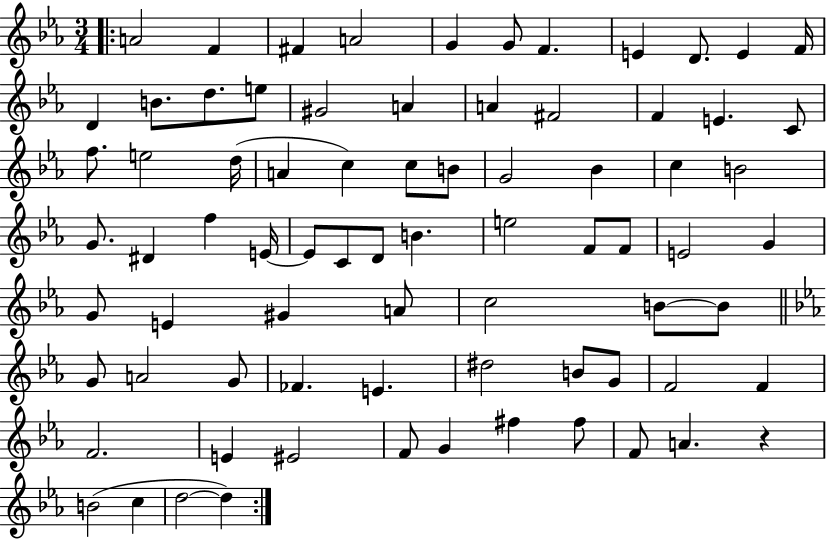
{
  \clef treble
  \numericTimeSignature
  \time 3/4
  \key ees \major
  \repeat volta 2 { \bar ".|:" a'2 f'4 | fis'4 a'2 | g'4 g'8 f'4. | e'4 d'8. e'4 f'16 | \break d'4 b'8. d''8. e''8 | gis'2 a'4 | a'4 fis'2 | f'4 e'4. c'8 | \break f''8. e''2 d''16( | a'4 c''4) c''8 b'8 | g'2 bes'4 | c''4 b'2 | \break g'8. dis'4 f''4 e'16~ | e'8 c'8 d'8 b'4. | e''2 f'8 f'8 | e'2 g'4 | \break g'8 e'4 gis'4 a'8 | c''2 b'8~ b'8 | \bar "||" \break \key ees \major g'8 a'2 g'8 | fes'4. e'4. | dis''2 b'8 g'8 | f'2 f'4 | \break f'2. | e'4 eis'2 | f'8 g'4 fis''4 fis''8 | f'8 a'4. r4 | \break b'2( c''4 | d''2~ d''4) | }
}